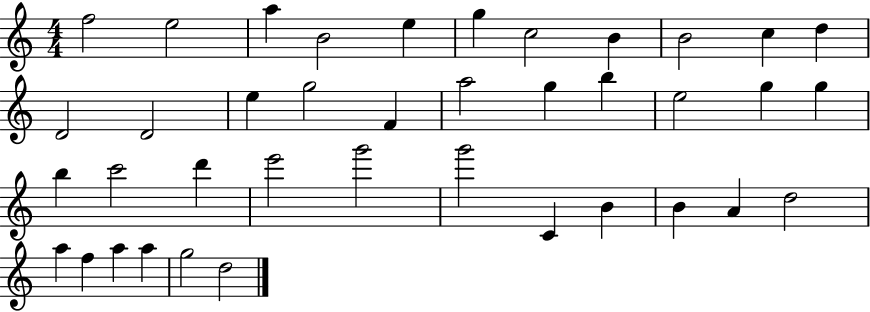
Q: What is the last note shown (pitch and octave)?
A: D5